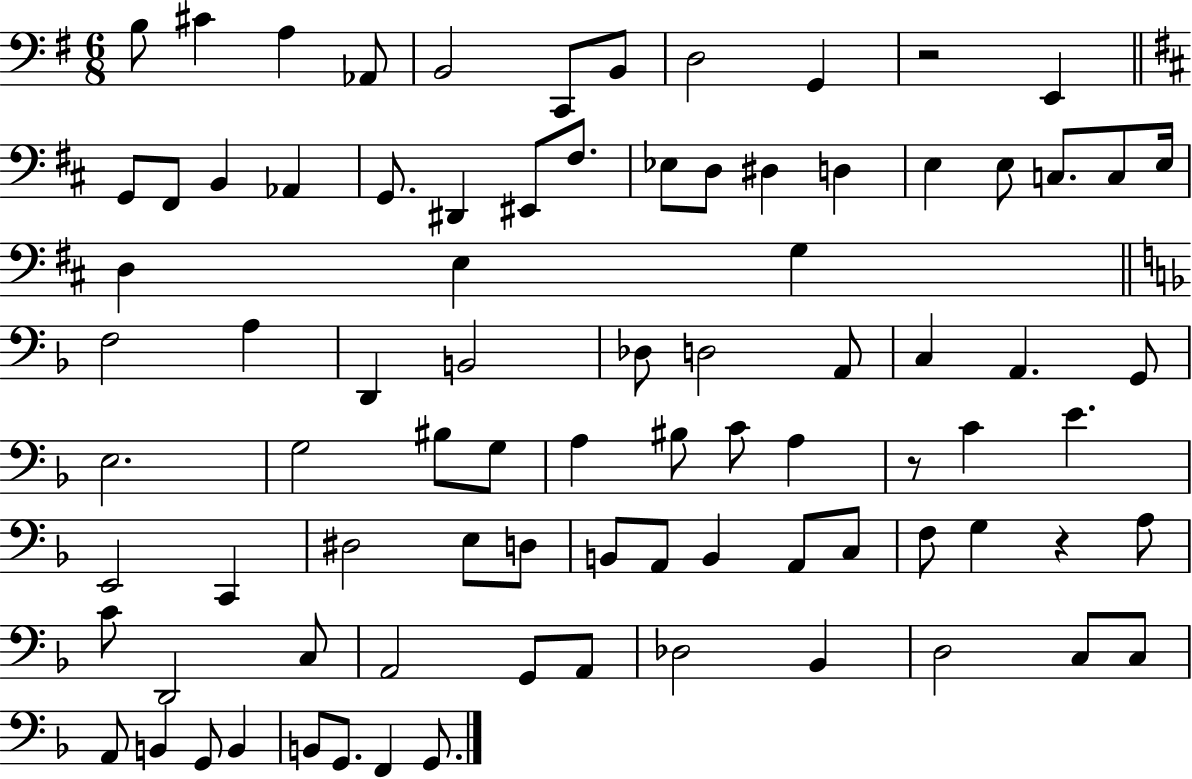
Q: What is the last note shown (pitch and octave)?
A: G2